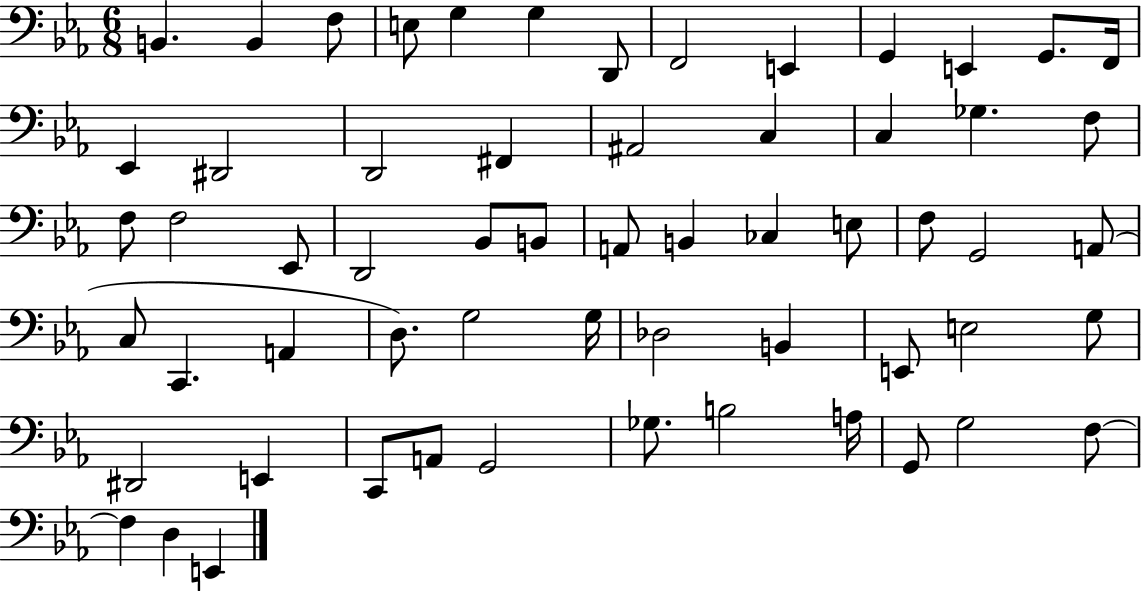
{
  \clef bass
  \numericTimeSignature
  \time 6/8
  \key ees \major
  b,4. b,4 f8 | e8 g4 g4 d,8 | f,2 e,4 | g,4 e,4 g,8. f,16 | \break ees,4 dis,2 | d,2 fis,4 | ais,2 c4 | c4 ges4. f8 | \break f8 f2 ees,8 | d,2 bes,8 b,8 | a,8 b,4 ces4 e8 | f8 g,2 a,8( | \break c8 c,4. a,4 | d8.) g2 g16 | des2 b,4 | e,8 e2 g8 | \break dis,2 e,4 | c,8 a,8 g,2 | ges8. b2 a16 | g,8 g2 f8~ | \break f4 d4 e,4 | \bar "|."
}